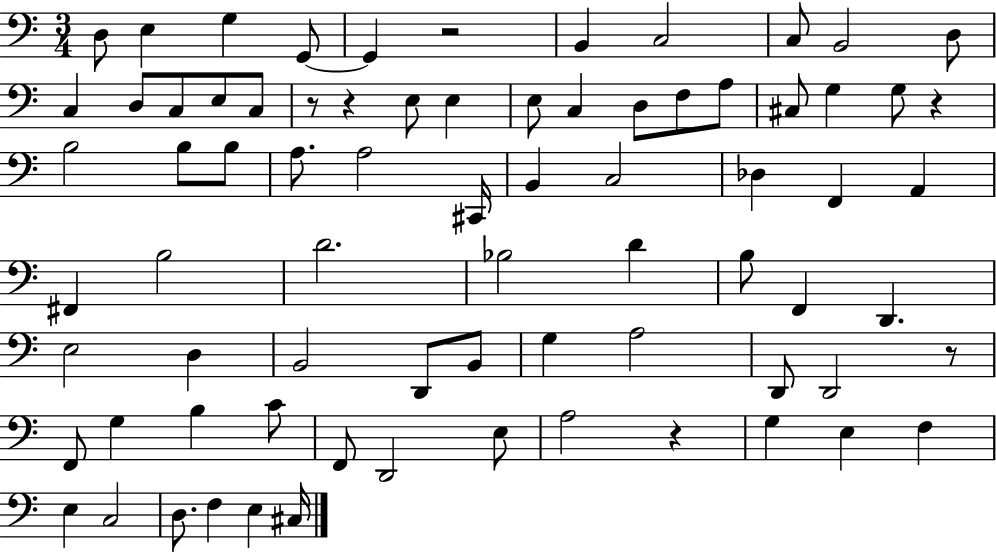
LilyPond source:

{
  \clef bass
  \numericTimeSignature
  \time 3/4
  \key c \major
  d8 e4 g4 g,8~ | g,4 r2 | b,4 c2 | c8 b,2 d8 | \break c4 d8 c8 e8 c8 | r8 r4 e8 e4 | e8 c4 d8 f8 a8 | cis8 g4 g8 r4 | \break b2 b8 b8 | a8. a2 cis,16 | b,4 c2 | des4 f,4 a,4 | \break fis,4 b2 | d'2. | bes2 d'4 | b8 f,4 d,4. | \break e2 d4 | b,2 d,8 b,8 | g4 a2 | d,8 d,2 r8 | \break f,8 g4 b4 c'8 | f,8 d,2 e8 | a2 r4 | g4 e4 f4 | \break e4 c2 | d8. f4 e4 cis16 | \bar "|."
}